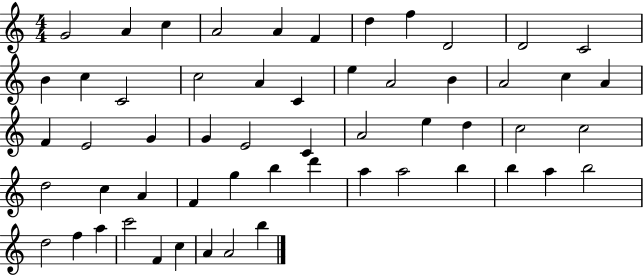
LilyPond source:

{
  \clef treble
  \numericTimeSignature
  \time 4/4
  \key c \major
  g'2 a'4 c''4 | a'2 a'4 f'4 | d''4 f''4 d'2 | d'2 c'2 | \break b'4 c''4 c'2 | c''2 a'4 c'4 | e''4 a'2 b'4 | a'2 c''4 a'4 | \break f'4 e'2 g'4 | g'4 e'2 c'4 | a'2 e''4 d''4 | c''2 c''2 | \break d''2 c''4 a'4 | f'4 g''4 b''4 d'''4 | a''4 a''2 b''4 | b''4 a''4 b''2 | \break d''2 f''4 a''4 | c'''2 f'4 c''4 | a'4 a'2 b''4 | \bar "|."
}